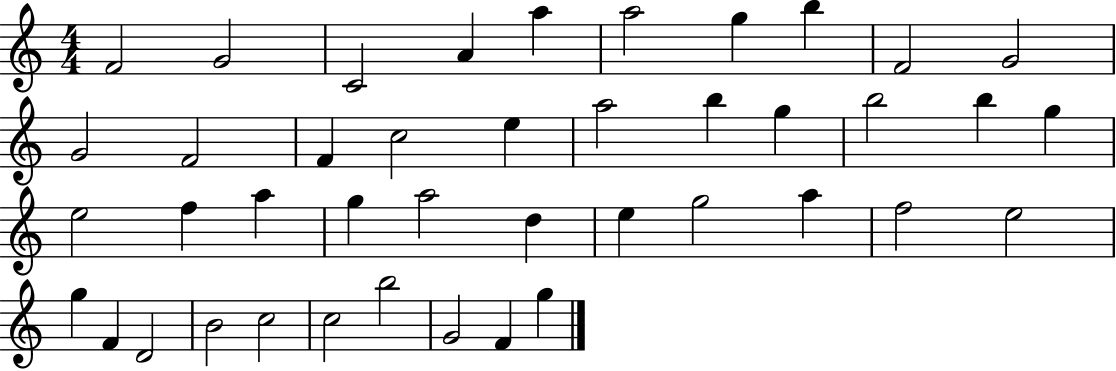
{
  \clef treble
  \numericTimeSignature
  \time 4/4
  \key c \major
  f'2 g'2 | c'2 a'4 a''4 | a''2 g''4 b''4 | f'2 g'2 | \break g'2 f'2 | f'4 c''2 e''4 | a''2 b''4 g''4 | b''2 b''4 g''4 | \break e''2 f''4 a''4 | g''4 a''2 d''4 | e''4 g''2 a''4 | f''2 e''2 | \break g''4 f'4 d'2 | b'2 c''2 | c''2 b''2 | g'2 f'4 g''4 | \break \bar "|."
}